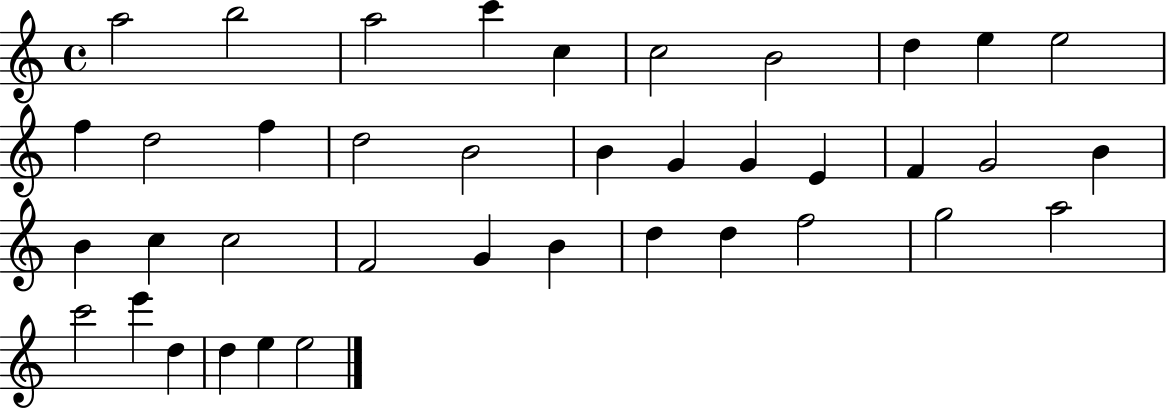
A5/h B5/h A5/h C6/q C5/q C5/h B4/h D5/q E5/q E5/h F5/q D5/h F5/q D5/h B4/h B4/q G4/q G4/q E4/q F4/q G4/h B4/q B4/q C5/q C5/h F4/h G4/q B4/q D5/q D5/q F5/h G5/h A5/h C6/h E6/q D5/q D5/q E5/q E5/h